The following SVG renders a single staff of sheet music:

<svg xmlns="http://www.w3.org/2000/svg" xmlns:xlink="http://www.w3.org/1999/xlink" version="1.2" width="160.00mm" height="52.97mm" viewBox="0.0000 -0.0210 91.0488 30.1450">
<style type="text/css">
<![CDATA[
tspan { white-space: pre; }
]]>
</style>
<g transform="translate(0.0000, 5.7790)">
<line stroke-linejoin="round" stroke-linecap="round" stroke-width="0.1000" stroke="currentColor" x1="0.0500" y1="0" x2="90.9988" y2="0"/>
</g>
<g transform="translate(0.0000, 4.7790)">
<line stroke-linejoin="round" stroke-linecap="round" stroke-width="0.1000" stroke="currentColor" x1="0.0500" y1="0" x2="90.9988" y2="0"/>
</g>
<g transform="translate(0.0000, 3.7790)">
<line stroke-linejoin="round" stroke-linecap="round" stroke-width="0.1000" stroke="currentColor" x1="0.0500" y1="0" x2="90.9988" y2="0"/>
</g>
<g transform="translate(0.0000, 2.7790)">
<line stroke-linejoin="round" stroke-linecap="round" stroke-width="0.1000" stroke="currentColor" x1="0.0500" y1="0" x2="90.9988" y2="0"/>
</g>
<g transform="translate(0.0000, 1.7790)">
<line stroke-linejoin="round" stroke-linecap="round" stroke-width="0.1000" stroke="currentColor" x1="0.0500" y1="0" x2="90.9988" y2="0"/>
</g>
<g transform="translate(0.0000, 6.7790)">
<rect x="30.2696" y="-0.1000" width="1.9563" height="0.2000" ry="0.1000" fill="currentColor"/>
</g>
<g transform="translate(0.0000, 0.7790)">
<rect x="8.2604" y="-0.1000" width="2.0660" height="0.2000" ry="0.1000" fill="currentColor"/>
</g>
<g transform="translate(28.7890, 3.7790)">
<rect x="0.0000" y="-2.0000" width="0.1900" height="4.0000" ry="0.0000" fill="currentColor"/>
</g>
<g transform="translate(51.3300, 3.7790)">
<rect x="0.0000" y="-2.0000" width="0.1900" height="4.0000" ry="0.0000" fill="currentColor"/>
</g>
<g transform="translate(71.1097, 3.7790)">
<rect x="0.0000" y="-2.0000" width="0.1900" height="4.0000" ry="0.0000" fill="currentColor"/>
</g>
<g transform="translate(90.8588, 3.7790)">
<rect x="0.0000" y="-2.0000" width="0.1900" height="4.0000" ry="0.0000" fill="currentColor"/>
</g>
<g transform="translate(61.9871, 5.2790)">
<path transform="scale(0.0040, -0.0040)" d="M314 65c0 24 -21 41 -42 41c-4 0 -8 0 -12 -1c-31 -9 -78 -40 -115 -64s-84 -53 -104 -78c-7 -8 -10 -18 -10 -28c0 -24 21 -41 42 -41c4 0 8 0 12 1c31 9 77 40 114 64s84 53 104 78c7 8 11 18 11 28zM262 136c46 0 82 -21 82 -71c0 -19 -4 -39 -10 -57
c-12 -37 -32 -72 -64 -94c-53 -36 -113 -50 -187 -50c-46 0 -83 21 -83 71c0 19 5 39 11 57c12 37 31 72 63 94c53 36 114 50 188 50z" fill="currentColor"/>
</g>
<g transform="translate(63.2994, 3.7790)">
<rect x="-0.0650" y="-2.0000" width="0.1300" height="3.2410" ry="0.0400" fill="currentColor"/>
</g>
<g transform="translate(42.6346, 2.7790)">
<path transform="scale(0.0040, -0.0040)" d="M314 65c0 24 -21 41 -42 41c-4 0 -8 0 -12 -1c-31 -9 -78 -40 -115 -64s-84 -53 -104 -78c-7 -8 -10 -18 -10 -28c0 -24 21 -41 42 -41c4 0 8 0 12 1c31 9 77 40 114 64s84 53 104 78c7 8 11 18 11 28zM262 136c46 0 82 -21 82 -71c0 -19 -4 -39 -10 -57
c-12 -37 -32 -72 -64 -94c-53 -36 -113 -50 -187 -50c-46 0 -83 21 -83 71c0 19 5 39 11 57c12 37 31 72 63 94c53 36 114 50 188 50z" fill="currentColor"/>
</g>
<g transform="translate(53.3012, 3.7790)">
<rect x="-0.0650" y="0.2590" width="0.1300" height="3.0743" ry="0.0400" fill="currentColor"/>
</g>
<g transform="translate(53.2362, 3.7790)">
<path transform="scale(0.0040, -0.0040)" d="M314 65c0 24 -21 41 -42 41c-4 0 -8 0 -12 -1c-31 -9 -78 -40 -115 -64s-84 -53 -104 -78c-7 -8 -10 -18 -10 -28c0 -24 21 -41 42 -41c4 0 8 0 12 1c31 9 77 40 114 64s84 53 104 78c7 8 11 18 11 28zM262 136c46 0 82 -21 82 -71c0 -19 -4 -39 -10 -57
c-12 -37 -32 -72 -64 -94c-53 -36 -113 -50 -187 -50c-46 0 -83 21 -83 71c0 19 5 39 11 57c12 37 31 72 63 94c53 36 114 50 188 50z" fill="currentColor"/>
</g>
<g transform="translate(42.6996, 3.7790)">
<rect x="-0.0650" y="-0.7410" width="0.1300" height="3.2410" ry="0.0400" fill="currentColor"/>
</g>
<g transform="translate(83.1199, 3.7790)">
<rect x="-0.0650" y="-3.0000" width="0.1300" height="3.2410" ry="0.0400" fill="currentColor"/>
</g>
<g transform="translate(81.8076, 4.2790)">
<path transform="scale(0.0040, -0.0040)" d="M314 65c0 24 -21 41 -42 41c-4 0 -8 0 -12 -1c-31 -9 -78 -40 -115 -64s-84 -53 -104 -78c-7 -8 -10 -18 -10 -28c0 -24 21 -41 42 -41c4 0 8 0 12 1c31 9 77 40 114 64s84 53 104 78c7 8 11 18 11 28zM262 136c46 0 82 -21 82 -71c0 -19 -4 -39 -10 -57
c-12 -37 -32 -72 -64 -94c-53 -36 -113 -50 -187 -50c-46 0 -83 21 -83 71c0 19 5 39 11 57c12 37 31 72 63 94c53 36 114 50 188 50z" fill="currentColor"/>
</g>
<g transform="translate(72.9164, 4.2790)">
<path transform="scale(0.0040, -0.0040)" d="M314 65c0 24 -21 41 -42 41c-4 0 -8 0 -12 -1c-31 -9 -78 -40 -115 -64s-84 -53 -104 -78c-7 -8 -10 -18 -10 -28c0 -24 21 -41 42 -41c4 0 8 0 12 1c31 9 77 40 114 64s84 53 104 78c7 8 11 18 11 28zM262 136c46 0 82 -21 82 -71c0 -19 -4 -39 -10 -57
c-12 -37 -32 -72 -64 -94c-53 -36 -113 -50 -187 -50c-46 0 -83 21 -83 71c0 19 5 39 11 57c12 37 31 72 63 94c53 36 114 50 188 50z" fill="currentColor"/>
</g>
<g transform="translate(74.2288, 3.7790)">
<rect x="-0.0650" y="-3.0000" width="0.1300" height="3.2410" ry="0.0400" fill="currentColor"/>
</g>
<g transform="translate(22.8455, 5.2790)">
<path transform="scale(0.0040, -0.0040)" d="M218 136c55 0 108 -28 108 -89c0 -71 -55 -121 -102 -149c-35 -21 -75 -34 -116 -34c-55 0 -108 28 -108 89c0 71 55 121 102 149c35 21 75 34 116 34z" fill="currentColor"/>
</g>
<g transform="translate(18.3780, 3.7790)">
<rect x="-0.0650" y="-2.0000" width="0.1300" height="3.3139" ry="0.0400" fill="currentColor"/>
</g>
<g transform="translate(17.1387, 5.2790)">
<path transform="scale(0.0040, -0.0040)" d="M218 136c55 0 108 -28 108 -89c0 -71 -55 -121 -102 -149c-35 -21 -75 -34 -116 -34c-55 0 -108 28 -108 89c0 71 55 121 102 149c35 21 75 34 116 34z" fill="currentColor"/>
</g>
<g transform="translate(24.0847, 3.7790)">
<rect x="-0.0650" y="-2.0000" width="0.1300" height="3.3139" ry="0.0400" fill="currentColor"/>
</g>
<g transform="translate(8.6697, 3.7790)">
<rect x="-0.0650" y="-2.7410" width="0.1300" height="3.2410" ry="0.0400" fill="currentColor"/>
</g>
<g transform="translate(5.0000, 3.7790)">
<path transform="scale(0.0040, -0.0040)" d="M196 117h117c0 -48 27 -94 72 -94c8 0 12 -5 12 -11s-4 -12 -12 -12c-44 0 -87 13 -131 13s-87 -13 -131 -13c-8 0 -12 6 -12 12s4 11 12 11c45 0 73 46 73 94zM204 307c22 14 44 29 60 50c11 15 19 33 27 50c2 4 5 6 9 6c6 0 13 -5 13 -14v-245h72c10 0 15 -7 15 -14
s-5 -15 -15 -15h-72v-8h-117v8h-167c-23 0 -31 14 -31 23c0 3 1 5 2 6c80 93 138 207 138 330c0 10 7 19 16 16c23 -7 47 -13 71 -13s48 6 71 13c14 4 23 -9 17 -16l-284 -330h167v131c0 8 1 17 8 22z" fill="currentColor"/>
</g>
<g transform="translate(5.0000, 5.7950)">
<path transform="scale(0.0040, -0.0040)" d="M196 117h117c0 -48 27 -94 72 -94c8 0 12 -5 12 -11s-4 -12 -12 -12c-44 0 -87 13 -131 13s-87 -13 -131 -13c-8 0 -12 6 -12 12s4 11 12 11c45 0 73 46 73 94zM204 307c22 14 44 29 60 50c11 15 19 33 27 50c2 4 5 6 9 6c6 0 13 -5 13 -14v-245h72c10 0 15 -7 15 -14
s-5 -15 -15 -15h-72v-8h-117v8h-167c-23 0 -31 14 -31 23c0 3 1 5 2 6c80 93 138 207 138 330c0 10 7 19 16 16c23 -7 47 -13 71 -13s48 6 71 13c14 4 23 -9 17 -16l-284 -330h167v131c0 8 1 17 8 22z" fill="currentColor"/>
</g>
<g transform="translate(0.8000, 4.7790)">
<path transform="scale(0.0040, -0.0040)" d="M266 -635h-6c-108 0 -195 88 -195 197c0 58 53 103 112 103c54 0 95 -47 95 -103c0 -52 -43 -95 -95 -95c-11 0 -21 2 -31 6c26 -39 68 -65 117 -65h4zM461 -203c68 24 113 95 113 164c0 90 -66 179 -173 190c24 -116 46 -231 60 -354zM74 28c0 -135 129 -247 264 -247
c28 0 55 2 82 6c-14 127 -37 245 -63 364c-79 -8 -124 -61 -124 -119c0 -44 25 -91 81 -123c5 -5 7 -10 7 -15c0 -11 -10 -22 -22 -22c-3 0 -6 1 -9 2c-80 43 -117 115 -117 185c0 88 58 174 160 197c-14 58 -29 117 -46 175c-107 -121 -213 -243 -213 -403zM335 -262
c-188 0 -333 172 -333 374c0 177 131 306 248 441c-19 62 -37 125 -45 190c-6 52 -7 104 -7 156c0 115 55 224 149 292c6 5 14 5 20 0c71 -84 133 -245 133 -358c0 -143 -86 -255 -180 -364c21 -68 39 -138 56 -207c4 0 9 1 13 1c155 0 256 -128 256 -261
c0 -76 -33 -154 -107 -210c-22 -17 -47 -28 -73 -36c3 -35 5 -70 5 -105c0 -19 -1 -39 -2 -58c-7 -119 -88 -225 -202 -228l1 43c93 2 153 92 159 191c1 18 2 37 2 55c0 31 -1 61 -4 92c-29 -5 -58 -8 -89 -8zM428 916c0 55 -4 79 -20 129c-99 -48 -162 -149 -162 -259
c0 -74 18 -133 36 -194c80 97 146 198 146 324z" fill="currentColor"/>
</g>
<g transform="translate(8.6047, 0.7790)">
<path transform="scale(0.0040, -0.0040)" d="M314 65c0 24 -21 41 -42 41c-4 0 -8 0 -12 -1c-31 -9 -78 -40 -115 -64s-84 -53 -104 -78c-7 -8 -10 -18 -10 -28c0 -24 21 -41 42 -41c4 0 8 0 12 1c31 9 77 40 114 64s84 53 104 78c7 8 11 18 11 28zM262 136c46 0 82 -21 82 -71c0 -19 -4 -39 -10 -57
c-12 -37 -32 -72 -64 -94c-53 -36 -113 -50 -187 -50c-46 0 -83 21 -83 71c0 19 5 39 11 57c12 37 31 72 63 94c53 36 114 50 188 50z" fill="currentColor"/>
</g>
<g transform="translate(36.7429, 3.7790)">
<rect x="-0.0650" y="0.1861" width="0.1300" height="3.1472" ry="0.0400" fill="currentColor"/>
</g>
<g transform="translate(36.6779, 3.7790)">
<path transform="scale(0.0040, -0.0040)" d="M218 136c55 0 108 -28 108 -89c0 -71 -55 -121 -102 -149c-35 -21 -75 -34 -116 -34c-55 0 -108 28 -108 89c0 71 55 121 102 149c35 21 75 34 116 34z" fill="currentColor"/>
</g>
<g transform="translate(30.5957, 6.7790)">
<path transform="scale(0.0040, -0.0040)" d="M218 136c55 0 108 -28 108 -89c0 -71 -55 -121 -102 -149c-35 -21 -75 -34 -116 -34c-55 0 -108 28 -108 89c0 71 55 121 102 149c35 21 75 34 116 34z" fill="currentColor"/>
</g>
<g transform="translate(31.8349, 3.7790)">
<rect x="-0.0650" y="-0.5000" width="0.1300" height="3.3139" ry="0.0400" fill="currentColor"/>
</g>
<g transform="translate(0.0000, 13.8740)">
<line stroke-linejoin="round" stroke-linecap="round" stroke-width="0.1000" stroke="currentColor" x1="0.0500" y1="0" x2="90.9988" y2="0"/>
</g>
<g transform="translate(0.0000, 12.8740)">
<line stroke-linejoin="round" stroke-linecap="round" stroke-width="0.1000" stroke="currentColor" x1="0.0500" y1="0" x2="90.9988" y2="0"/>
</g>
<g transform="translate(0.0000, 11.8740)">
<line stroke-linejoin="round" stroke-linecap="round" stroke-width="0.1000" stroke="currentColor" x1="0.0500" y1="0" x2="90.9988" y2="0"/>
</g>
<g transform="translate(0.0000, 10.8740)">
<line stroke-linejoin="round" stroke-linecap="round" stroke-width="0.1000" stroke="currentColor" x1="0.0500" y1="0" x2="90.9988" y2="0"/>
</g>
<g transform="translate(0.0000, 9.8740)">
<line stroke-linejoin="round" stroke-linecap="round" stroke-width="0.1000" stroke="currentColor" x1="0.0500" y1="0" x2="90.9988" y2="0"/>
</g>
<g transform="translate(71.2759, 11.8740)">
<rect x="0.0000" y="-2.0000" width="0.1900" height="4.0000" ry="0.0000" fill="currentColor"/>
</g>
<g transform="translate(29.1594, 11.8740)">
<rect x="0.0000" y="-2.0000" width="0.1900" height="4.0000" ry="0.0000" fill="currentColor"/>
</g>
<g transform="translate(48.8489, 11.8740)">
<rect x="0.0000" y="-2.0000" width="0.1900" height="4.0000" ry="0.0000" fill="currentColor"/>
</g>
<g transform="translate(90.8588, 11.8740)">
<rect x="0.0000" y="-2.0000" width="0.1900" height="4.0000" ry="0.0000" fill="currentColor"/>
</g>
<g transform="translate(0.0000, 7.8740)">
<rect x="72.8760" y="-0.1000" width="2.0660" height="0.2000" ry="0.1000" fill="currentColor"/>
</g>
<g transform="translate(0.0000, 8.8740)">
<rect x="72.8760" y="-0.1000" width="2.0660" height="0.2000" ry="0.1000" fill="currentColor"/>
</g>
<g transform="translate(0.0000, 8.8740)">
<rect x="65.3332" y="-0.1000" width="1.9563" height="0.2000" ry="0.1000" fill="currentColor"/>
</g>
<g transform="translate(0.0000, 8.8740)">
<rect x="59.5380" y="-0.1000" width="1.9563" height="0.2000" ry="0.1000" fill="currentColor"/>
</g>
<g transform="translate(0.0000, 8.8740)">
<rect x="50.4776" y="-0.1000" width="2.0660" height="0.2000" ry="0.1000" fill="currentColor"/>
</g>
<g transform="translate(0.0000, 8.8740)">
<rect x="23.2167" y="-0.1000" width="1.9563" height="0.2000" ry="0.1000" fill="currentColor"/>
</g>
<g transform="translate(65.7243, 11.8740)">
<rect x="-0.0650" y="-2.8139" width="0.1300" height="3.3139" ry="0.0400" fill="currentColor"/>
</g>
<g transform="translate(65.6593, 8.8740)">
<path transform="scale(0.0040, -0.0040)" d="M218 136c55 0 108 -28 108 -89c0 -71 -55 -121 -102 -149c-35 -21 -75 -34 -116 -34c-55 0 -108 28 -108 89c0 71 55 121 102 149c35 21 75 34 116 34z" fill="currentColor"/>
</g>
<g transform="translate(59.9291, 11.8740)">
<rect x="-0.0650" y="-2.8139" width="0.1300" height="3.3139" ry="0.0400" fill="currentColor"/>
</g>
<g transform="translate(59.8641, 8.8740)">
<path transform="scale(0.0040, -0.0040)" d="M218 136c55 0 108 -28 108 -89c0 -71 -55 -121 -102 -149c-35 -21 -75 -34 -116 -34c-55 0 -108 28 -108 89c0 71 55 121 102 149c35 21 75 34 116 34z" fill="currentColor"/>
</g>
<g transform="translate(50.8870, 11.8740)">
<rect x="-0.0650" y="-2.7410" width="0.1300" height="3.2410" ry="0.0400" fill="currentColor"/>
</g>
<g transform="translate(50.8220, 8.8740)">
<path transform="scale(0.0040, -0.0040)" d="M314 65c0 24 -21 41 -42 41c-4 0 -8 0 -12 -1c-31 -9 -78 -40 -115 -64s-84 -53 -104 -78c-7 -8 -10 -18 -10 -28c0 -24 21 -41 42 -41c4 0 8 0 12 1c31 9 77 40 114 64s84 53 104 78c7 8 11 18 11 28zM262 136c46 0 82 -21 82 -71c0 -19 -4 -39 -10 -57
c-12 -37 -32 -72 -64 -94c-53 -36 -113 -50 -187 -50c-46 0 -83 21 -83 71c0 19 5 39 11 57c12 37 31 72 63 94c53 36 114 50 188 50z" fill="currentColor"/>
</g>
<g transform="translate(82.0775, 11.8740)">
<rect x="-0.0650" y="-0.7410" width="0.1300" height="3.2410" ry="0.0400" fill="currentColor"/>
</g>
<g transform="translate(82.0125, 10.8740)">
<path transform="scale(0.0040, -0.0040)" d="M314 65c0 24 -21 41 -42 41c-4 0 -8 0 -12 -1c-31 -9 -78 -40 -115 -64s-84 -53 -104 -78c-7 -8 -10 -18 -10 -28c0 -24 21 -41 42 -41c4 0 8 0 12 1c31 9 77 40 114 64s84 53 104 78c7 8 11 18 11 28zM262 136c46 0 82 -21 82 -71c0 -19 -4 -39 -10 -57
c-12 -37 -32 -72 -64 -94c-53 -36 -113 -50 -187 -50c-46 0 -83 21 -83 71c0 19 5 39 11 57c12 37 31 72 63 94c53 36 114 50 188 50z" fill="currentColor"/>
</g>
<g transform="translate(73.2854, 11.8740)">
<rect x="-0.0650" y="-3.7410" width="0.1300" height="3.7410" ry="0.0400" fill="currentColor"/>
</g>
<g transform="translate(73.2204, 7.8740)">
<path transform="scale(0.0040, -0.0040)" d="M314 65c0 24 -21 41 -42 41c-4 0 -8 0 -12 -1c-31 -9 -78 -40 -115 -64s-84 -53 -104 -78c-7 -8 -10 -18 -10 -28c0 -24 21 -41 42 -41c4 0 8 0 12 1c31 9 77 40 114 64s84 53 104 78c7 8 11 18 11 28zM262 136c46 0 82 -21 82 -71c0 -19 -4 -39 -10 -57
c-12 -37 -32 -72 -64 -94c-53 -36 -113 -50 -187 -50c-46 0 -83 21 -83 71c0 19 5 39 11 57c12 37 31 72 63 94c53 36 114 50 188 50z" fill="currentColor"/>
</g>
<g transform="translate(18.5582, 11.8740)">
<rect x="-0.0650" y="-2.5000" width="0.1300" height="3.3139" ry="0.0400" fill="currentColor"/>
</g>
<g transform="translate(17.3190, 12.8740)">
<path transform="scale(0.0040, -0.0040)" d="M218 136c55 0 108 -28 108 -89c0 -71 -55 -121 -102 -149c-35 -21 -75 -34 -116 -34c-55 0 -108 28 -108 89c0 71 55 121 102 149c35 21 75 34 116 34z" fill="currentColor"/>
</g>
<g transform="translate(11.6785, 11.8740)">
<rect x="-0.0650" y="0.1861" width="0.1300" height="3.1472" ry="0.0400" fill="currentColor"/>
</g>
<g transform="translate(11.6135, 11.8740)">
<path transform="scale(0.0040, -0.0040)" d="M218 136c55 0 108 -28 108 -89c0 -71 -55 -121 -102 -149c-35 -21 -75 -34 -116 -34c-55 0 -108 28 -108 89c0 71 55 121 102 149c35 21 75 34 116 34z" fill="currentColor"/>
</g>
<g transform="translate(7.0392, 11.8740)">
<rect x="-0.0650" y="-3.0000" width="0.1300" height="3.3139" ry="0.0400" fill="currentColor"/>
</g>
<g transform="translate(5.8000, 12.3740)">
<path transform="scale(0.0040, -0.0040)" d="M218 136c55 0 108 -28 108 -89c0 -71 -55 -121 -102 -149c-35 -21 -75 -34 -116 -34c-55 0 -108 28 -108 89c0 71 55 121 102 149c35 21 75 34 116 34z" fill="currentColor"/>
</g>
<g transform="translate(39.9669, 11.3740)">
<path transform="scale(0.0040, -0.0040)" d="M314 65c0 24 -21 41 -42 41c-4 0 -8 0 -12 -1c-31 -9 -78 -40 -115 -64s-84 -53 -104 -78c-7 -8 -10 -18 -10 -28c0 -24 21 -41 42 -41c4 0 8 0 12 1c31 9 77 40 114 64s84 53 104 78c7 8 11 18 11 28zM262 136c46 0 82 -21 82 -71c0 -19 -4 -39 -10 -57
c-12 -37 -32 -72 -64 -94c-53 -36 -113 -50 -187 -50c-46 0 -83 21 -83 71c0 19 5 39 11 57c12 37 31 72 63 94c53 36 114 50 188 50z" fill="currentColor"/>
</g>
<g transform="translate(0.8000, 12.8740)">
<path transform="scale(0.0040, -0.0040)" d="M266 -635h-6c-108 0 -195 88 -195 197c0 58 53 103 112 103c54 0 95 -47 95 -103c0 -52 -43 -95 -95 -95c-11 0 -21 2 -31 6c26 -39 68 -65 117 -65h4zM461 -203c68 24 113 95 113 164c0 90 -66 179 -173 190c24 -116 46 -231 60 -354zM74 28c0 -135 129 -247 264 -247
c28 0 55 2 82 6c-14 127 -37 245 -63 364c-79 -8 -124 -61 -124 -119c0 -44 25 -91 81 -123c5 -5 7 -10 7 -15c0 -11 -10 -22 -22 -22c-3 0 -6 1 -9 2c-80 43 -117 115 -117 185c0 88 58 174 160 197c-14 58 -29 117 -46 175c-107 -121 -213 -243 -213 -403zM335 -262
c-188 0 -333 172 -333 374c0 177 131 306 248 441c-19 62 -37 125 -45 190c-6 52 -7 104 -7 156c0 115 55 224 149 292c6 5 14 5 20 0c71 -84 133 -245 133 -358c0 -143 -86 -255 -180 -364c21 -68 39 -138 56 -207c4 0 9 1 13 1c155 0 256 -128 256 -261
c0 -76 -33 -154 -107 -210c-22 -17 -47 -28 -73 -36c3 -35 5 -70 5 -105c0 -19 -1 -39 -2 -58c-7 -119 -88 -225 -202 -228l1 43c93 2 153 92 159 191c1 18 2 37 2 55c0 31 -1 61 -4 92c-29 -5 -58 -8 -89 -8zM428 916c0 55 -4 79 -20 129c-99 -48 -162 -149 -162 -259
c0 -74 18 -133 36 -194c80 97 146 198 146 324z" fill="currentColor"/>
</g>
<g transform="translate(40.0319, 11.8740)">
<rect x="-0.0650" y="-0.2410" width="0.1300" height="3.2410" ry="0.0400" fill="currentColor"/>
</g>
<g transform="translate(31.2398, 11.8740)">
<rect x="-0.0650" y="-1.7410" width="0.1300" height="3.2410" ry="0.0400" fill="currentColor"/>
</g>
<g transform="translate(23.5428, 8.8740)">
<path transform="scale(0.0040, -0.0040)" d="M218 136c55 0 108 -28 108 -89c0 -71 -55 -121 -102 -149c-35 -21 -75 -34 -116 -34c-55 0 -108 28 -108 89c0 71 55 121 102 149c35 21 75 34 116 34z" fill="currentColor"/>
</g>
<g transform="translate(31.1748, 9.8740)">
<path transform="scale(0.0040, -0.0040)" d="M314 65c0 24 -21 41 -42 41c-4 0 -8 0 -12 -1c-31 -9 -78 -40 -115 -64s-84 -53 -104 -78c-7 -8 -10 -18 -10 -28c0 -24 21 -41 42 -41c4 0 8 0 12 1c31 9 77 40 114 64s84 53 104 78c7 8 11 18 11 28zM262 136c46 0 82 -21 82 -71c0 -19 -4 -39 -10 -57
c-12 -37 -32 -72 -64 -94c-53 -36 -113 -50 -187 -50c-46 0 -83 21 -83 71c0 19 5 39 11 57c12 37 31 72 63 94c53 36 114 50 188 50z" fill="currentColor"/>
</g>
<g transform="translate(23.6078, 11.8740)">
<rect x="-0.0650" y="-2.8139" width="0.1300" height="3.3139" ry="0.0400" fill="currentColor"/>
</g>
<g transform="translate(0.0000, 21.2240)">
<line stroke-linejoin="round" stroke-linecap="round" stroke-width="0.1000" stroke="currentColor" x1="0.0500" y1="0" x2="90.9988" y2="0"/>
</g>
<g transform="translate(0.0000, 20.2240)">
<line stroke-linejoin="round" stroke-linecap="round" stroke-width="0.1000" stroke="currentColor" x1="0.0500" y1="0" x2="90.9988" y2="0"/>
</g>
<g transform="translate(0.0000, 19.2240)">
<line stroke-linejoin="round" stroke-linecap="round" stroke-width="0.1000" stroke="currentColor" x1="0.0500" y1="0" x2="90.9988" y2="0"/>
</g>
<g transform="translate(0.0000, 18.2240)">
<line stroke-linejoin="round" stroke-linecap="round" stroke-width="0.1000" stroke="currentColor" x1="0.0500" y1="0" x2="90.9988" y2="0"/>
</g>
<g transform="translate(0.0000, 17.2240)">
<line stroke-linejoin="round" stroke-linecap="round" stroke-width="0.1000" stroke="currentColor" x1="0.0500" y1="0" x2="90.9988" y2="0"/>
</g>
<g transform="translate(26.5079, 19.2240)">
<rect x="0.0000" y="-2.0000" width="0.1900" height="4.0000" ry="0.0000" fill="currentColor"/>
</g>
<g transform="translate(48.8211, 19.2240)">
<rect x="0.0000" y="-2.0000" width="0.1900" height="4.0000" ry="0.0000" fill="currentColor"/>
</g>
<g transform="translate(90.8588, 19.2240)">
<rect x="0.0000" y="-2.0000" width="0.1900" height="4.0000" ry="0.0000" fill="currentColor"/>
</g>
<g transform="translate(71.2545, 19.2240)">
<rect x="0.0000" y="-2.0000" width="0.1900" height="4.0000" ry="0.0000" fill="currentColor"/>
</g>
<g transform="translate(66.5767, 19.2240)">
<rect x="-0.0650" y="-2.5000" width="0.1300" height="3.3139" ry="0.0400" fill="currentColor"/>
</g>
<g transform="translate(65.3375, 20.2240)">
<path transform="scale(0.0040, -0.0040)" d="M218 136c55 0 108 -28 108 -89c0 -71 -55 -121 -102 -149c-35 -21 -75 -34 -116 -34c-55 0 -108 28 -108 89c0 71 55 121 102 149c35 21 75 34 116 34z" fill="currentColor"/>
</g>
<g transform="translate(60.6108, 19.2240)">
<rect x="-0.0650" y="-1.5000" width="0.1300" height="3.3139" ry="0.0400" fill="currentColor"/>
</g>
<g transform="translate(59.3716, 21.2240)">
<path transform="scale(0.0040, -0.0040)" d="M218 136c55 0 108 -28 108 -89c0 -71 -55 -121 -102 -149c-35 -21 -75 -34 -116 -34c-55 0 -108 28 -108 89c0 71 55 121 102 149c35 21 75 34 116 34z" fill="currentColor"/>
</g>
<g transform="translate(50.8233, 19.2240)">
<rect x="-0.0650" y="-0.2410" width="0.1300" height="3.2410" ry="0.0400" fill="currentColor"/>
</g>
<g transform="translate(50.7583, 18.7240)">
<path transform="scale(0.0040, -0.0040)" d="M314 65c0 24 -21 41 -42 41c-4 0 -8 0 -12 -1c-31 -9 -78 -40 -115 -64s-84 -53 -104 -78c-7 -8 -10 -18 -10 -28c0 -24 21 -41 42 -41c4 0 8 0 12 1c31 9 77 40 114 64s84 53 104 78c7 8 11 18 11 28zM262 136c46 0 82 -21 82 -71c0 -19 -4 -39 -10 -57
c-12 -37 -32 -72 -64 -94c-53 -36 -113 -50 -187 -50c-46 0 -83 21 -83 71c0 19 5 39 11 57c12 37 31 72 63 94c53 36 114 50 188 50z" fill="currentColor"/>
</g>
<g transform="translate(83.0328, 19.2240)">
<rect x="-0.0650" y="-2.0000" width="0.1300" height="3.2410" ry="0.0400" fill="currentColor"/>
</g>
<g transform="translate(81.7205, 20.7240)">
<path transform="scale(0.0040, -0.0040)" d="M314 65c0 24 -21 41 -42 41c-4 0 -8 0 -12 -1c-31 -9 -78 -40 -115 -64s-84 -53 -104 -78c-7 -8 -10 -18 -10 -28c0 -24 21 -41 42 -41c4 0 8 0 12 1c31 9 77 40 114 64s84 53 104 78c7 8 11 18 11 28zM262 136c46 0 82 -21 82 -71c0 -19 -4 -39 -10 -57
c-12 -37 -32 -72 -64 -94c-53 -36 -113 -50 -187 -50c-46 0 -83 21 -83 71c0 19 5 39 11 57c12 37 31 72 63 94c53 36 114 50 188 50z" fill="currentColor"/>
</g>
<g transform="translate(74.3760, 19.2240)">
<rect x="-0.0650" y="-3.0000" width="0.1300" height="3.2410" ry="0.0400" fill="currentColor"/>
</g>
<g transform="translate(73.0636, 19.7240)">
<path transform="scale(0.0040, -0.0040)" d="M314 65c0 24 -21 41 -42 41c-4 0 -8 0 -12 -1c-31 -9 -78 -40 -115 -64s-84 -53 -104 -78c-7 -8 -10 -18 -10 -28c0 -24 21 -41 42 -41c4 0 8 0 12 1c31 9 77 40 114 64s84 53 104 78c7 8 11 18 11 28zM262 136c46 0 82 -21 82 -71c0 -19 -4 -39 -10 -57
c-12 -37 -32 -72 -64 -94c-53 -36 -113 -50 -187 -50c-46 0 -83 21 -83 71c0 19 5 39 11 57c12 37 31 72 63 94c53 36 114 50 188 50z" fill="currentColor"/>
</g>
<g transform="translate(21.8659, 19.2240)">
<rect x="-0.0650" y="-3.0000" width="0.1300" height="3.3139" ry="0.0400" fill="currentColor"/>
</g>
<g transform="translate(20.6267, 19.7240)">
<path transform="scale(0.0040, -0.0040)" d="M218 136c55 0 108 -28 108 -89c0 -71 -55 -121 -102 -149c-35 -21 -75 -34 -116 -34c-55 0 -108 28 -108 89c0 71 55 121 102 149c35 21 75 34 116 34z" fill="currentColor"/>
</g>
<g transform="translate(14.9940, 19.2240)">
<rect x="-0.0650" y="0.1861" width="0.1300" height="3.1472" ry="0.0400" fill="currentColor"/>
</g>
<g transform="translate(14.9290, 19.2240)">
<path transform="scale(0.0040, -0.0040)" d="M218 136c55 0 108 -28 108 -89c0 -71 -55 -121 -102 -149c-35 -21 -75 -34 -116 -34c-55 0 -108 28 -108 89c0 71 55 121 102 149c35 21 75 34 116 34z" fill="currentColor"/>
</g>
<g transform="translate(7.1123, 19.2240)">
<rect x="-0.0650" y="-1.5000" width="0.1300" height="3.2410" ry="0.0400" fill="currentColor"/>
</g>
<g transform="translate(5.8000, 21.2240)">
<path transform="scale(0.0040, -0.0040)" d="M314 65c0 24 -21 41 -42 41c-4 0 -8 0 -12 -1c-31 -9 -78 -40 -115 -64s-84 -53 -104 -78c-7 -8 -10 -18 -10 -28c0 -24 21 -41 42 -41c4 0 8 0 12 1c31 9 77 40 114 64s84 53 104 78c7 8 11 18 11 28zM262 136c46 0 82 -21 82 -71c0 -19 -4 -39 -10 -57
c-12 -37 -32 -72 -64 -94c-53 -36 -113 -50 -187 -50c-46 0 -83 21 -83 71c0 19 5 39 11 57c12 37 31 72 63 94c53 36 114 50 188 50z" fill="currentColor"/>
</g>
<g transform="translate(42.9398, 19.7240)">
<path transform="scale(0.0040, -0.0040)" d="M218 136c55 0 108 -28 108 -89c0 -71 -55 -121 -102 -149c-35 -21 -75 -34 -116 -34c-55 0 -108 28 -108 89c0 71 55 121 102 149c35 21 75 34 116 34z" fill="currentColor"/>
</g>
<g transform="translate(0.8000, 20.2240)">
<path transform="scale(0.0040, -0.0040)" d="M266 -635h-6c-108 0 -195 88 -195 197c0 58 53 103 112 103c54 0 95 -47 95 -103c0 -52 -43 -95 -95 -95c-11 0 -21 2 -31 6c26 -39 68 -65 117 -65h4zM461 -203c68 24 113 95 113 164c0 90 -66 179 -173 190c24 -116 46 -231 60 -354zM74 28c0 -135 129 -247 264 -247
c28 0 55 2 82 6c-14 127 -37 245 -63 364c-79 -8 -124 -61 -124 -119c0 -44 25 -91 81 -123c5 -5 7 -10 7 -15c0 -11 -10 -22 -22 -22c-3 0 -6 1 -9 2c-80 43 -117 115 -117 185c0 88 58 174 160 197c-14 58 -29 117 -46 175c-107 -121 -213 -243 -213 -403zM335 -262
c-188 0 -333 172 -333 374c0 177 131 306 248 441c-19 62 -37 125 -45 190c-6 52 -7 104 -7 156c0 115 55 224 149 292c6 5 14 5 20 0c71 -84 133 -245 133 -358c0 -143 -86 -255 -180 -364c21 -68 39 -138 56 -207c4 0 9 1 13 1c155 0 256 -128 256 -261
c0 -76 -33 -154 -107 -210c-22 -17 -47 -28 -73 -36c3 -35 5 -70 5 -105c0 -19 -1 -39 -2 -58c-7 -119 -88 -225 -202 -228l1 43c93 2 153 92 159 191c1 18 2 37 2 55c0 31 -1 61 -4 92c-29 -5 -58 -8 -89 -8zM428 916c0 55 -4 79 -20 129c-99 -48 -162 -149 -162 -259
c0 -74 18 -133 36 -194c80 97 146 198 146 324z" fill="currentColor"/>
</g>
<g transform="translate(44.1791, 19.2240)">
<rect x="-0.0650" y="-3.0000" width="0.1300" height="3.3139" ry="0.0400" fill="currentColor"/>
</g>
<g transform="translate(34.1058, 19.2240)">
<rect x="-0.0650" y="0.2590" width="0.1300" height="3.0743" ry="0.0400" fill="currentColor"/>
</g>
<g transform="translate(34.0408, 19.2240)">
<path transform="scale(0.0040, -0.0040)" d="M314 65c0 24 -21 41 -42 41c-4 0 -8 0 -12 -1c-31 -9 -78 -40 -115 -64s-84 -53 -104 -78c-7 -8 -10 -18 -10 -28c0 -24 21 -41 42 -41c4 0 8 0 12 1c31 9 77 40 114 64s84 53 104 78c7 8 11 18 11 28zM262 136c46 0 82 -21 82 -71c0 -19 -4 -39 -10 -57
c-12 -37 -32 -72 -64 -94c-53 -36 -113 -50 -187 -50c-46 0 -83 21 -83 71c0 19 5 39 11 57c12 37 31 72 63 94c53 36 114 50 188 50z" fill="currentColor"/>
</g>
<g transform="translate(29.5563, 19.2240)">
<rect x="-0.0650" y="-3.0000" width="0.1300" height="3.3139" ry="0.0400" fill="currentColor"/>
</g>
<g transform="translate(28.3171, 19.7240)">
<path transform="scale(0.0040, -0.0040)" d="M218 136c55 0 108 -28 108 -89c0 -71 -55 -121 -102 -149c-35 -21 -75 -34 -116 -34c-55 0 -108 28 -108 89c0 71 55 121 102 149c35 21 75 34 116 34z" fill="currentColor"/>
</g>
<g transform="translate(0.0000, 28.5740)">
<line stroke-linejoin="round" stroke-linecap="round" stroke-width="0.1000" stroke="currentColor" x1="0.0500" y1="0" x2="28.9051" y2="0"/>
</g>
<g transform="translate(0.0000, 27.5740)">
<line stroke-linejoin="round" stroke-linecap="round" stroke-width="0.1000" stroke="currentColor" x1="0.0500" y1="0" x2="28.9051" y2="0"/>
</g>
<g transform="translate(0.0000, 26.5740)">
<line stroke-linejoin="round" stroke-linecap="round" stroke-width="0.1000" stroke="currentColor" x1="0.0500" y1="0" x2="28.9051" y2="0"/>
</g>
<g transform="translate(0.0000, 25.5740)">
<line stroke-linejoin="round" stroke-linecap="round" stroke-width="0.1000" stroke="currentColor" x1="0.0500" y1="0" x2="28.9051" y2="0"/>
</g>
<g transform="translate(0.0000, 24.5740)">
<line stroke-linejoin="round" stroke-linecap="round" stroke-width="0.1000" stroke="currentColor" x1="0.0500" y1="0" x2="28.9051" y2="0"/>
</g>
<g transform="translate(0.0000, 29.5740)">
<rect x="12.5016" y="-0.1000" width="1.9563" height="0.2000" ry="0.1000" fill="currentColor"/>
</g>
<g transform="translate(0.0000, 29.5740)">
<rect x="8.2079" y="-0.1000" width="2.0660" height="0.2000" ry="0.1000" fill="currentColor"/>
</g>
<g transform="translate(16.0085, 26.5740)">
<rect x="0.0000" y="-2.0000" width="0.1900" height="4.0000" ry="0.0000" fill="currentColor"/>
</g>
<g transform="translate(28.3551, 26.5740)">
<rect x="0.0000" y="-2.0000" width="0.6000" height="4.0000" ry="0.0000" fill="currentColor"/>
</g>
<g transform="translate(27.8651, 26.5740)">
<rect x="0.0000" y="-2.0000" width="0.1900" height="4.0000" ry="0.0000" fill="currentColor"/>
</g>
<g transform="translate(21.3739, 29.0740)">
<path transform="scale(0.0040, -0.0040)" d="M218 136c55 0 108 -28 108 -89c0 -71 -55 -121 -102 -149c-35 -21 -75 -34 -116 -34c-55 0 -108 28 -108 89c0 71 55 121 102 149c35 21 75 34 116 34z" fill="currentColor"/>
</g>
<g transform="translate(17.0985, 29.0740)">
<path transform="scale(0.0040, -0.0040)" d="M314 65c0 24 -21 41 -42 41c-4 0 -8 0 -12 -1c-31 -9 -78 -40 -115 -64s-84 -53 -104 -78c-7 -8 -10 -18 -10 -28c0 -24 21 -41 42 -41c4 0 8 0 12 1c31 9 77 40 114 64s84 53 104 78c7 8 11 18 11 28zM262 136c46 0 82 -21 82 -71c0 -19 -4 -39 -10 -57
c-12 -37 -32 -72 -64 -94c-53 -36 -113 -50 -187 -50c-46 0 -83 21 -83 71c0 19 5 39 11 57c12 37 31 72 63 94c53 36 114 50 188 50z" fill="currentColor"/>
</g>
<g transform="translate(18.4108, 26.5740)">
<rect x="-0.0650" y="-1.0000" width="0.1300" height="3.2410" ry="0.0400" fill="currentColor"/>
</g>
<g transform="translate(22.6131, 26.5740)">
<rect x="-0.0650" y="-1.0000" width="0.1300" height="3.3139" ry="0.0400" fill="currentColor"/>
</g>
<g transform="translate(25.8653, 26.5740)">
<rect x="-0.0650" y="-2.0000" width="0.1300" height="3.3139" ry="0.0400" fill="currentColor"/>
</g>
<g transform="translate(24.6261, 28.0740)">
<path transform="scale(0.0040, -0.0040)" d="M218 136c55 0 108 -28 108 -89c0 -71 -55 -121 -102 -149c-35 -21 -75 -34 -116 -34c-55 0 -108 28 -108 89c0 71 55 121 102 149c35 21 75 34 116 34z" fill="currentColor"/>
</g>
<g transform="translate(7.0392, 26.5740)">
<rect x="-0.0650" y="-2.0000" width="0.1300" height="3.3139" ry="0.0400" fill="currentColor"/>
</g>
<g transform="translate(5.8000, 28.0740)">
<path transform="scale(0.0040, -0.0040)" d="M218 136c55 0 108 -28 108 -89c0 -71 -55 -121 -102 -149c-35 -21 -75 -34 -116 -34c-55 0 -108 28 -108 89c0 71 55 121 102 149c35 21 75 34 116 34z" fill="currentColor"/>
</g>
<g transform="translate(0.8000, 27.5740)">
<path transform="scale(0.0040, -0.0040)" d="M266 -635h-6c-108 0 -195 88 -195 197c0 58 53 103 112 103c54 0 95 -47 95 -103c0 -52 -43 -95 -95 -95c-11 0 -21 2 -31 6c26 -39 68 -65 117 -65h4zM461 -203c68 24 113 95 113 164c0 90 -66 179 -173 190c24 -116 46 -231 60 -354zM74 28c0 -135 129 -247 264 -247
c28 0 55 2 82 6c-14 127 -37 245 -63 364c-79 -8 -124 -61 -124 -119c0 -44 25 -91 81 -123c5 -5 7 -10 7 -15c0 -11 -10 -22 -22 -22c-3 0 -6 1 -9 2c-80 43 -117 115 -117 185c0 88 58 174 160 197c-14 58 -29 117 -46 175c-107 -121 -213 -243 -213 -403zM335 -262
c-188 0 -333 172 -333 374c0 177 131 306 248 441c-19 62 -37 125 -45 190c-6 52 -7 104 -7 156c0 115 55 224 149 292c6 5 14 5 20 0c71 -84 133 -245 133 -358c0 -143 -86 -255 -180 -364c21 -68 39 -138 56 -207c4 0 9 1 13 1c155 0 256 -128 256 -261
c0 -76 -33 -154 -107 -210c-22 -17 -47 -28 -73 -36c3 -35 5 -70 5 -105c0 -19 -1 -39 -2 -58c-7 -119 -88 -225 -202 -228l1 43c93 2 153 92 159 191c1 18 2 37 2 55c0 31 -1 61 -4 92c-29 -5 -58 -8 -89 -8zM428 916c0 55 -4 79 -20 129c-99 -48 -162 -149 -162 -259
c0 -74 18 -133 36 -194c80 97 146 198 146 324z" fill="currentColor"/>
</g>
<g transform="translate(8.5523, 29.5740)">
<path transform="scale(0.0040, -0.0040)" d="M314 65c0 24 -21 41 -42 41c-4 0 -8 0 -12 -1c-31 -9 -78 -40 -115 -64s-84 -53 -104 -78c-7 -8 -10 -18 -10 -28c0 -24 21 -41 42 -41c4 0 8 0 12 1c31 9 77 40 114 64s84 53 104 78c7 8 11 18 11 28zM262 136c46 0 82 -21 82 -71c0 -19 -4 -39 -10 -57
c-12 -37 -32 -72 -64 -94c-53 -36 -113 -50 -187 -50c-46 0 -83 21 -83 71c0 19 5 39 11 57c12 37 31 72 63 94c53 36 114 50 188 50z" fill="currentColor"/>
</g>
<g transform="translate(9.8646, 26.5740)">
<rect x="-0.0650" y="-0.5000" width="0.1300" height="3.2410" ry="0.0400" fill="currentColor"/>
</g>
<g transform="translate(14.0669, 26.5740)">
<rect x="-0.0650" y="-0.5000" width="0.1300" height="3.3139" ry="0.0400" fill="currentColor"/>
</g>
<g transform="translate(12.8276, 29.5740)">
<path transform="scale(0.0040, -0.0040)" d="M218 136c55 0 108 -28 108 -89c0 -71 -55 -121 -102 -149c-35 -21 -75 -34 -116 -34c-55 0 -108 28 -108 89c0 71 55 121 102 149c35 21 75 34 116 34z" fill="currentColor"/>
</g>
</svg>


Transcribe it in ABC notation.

X:1
T:
M:4/4
L:1/8
K:C
a4 F2 F2 | C2 B2 d4 | B4 F4 | A4 A4 |
A2 B2 G2 a2 | f4 c4 | a4 a2 a2 | c'4 d4 |
E4 B2 A2 | A2 B4 A2 | c4 E2 G2 | A4 F4 |
F2 C4 C2 | D4 D2 F2 |]